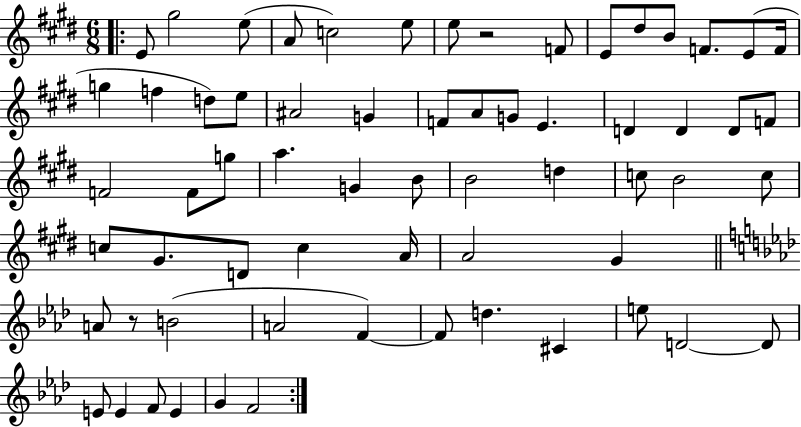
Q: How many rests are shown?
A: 2